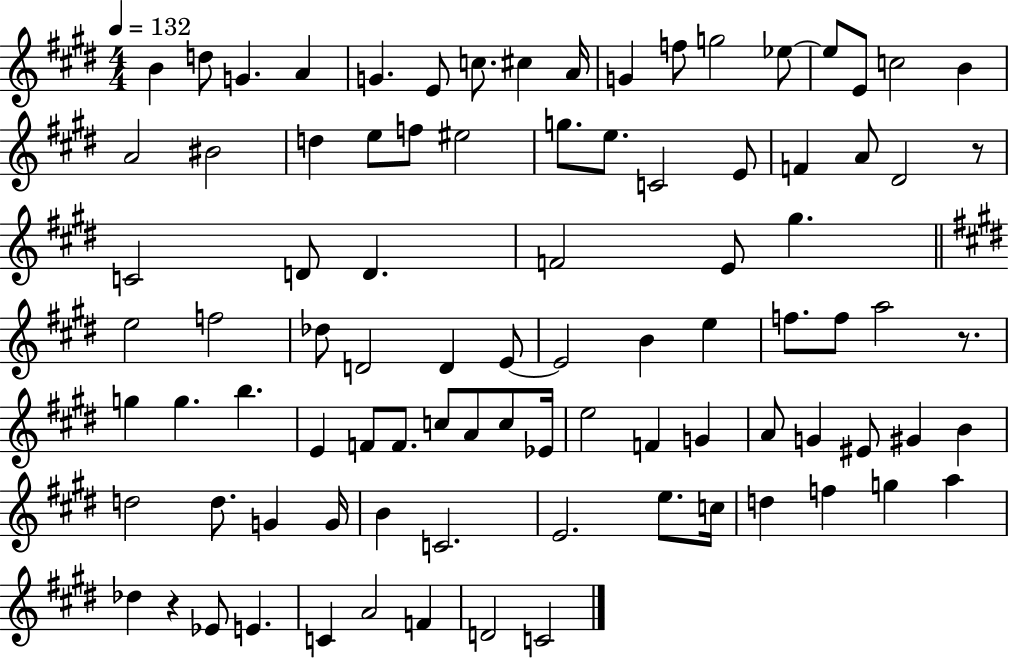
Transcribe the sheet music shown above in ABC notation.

X:1
T:
M:4/4
L:1/8
Q:1/4=132
K:E
B2 =d =G3 A2 | =G3 E =c3/2 ^c2 A/2 | =G2 =f =g4 _e- | _e =E =c4 B2 |
A4 ^B4 | =d2 e =f ^e4 | =g3/2 e3/2 =C4 E | =F2 A D4 z |
=C4 =D =D3 | =F4 E g3 ||
K:E
e4 =f4 | _d =D4 =D2 E- | E4 B2 e2 | =f3/2 =f a4 z3/2 |
=g2 =g3 b3 | E2 =F =F3/2 =c A =c _E/2 | e4 =F2 =G2 | A =G2 ^E ^G2 B2 |
=d4 =d3/2 =G2 =G/2 | B2 =C6 | E6 e3/2 =c/2 | =d2 =f2 =g2 a2 |
_d2 z2 _E =E3 | =C2 A4 =F2 | =D4 =C4 |]